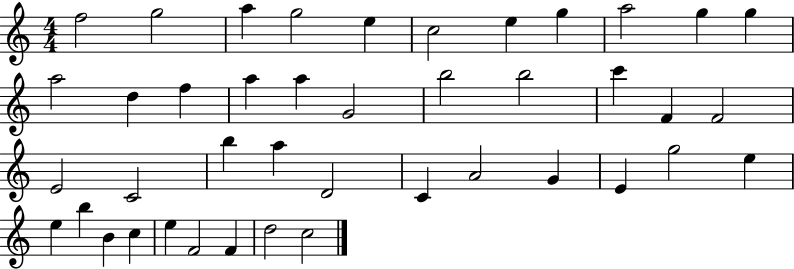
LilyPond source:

{
  \clef treble
  \numericTimeSignature
  \time 4/4
  \key c \major
  f''2 g''2 | a''4 g''2 e''4 | c''2 e''4 g''4 | a''2 g''4 g''4 | \break a''2 d''4 f''4 | a''4 a''4 g'2 | b''2 b''2 | c'''4 f'4 f'2 | \break e'2 c'2 | b''4 a''4 d'2 | c'4 a'2 g'4 | e'4 g''2 e''4 | \break e''4 b''4 b'4 c''4 | e''4 f'2 f'4 | d''2 c''2 | \bar "|."
}